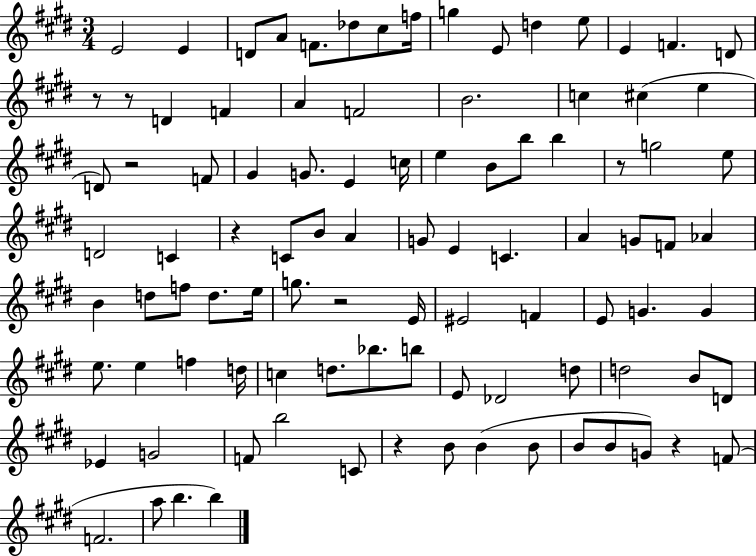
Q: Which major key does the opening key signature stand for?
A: E major